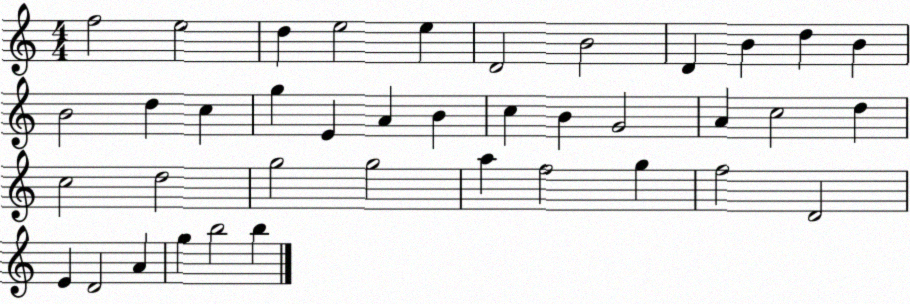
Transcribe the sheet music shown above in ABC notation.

X:1
T:
M:4/4
L:1/8
K:C
f4 e4 | d2 e4 e2 | D4 B4 | D2 B2 d2 B2 |
B4 d2 c2 | g2 E2 A2 B2 | c2 B2 G4 | A2 c4 d2 |
c4 d4 | g4 g4 | a2 f4 g2 | f4 D4 |
E2 D4 A2 | g2 b4 b2 |]